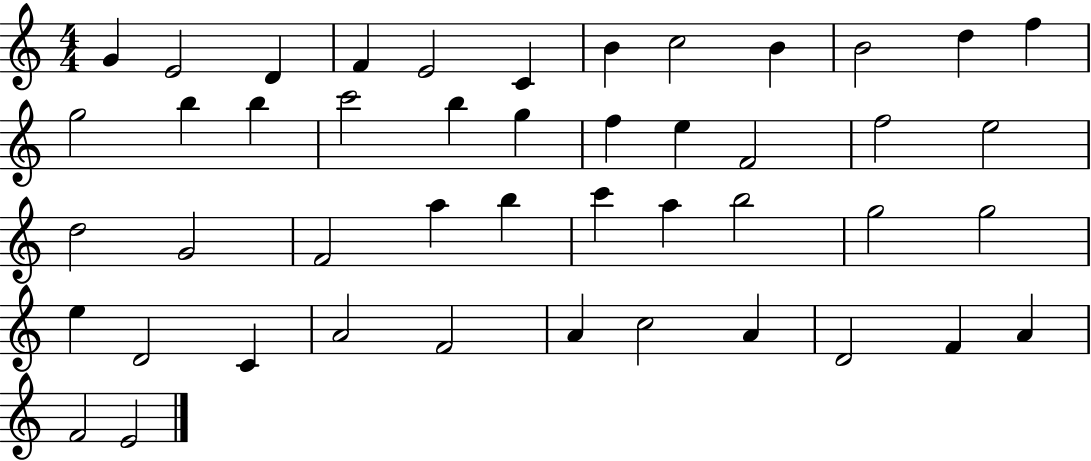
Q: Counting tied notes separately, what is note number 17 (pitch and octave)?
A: B5